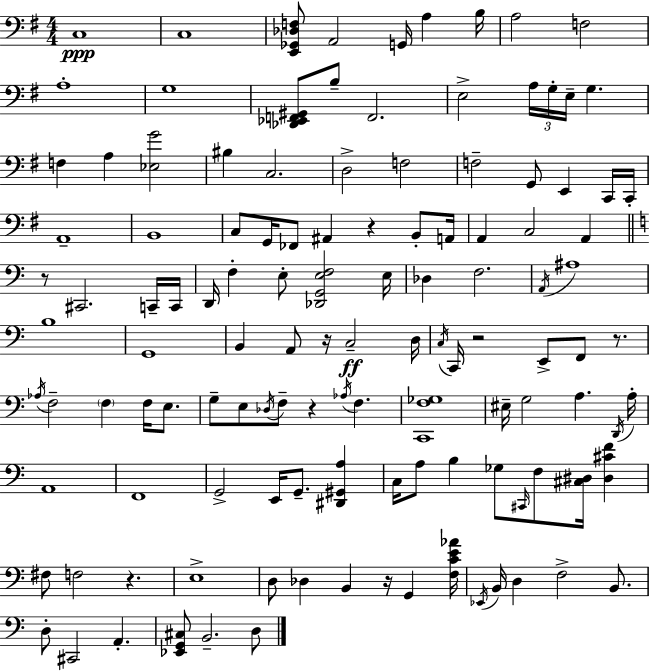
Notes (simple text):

C3/w C3/w [E2,Gb2,Db3,F3]/e A2/h G2/s A3/q B3/s A3/h F3/h A3/w G3/w [Db2,Eb2,F2,G#2]/e B3/e F2/h. E3/h 3(A3/s G3/s E3/s) G3/q. F3/q A3/q [Eb3,G4]/h B#3/q C3/h. D3/h F3/h F3/h G2/e E2/q C2/s C2/s A2/w B2/w C3/e G2/s Fb2/e A#2/q R/q B2/e A2/s A2/q C3/h A2/q R/e C#2/h. C2/s C2/s D2/s F3/q E3/e [Db2,G2,E3,F3]/h E3/s Db3/q F3/h. {A2/s} A#3/w B3/w G2/w B2/q A2/e R/s C3/h D3/s {C3/s} C2/s R/h E2/e F2/e R/e. {Ab3/s} F3/h F3/q F3/s E3/e. G3/e E3/e {Db3/s} F3/e R/q {Ab3/s} F3/q. [C2,F3,Gb3]/w E#3/s G3/h A3/q. {D2/s} A3/s A2/w F2/w G2/h E2/s G2/e. [D#2,G#2,A3]/q C3/s A3/e B3/q Gb3/e {C#2/s} F3/e [C#3,D#3]/s [D#3,C#4,F4]/q F#3/e F3/h R/q. E3/w D3/e Db3/q B2/q R/s G2/q [F3,C4,E4,Ab4]/s {Eb2/s} B2/s D3/q F3/h B2/e. D3/e C#2/h A2/q. [Eb2,G2,C#3]/e B2/h. D3/e